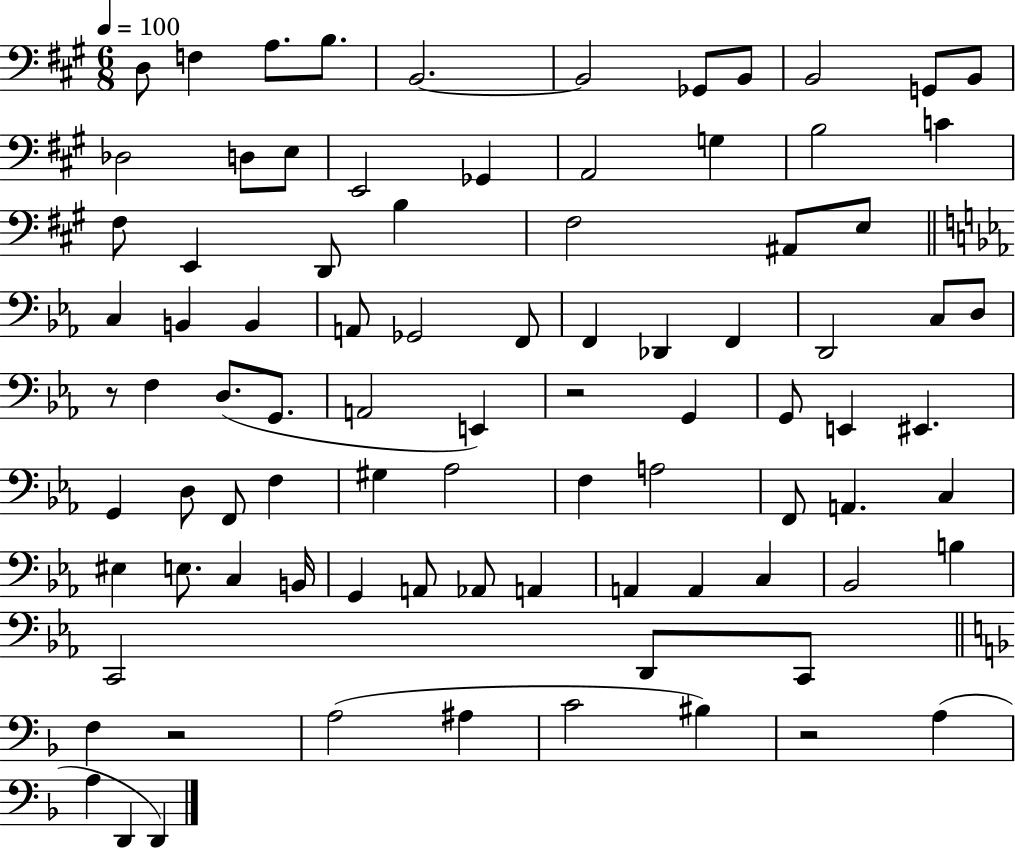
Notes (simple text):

D3/e F3/q A3/e. B3/e. B2/h. B2/h Gb2/e B2/e B2/h G2/e B2/e Db3/h D3/e E3/e E2/h Gb2/q A2/h G3/q B3/h C4/q F#3/e E2/q D2/e B3/q F#3/h A#2/e E3/e C3/q B2/q B2/q A2/e Gb2/h F2/e F2/q Db2/q F2/q D2/h C3/e D3/e R/e F3/q D3/e. G2/e. A2/h E2/q R/h G2/q G2/e E2/q E#2/q. G2/q D3/e F2/e F3/q G#3/q Ab3/h F3/q A3/h F2/e A2/q. C3/q E#3/q E3/e. C3/q B2/s G2/q A2/e Ab2/e A2/q A2/q A2/q C3/q Bb2/h B3/q C2/h D2/e C2/e F3/q R/h A3/h A#3/q C4/h B#3/q R/h A3/q A3/q D2/q D2/q